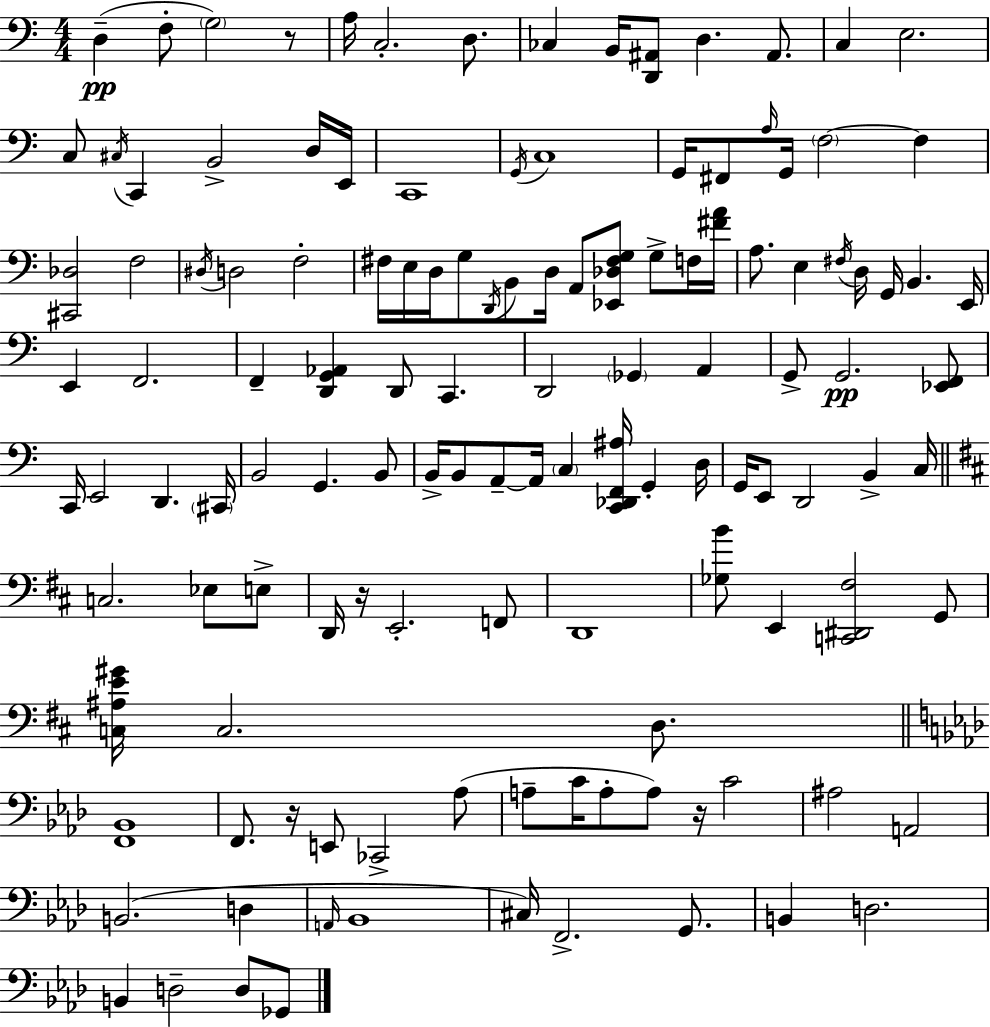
X:1
T:
M:4/4
L:1/8
K:C clef=bass
(!pp!!tenuto!D,2 .F, G,4) z | A,/2 .C,6 D,3/2 | _C,2 B,,/2 [D,,^A,,] D,3 ^A,,3/2 | C,2 E,6 |
C, {/^C,/2} =C,,2 !accent!B,,4 D,/2 E,,/2 | C,,8 | {/G,,/2} C,8 | G,,/2 ^F,, {A,/2} G,,/2 =F,4- =F,2 |
[^C,,_D,]4 F,4 | {/^D,/2} =D,4 .F,4 | ^F,/2 E,/2 D,/2 G, {/D,,/2} B,, D,/2 A,, [_E,,_D,^F,G,] !accent!G, =F,/2 [^FA]/2 | A,3/2 E,2 {/^F,/2} D,/2 G,,/2 B,,3 E,,/2 |
E,,2 F,,6 | !tenuto!F,,2 [D,,G,,_A,,]2 D,, C,,3 | D,,4 _G,,2 A,,2 | !accent!G,, !pp!G,,6 [_E,,F,,] |
C,,/2 E,,4 D,,3 ^C,,/2 | B,,4 G,,3 B,, | !accent!B,,/2 B,, !tenuto!A,,- A,,/2 C,2 [C,,_D,,F,,^A,]/2 .G,,2 =D,/2 | G,,/2 E,, D,,4 !accent!B,,2 C,/2 ||
K:D clef=bass
=C,6 _E, !accent!=E, | D,,/2 z/2 .E,,6 =F,, | D,,8 | [_G,B] E,,2 [=C,,^D,,F,]4 =G,, |
[=C,^A,E^G]/2 =C,6 D,3/2 ||
K:Fm clef=bass
[F,,B,,]8 | F,,3/2 z/2 =E,, !accent!_C,,4 (A, | !tenuto!=A, C/2 .=A, =A,) z/2 C4 | ^A,4 =A,,4 |
(=B,,6 =D,2 | {=A,,/2} B,,8 | ^C,/2) !accent!F,,6 G,,3/2 | =B,,2 =D,6 |
=B,,2 !tenuto!=D,4 =D, _G,, |]